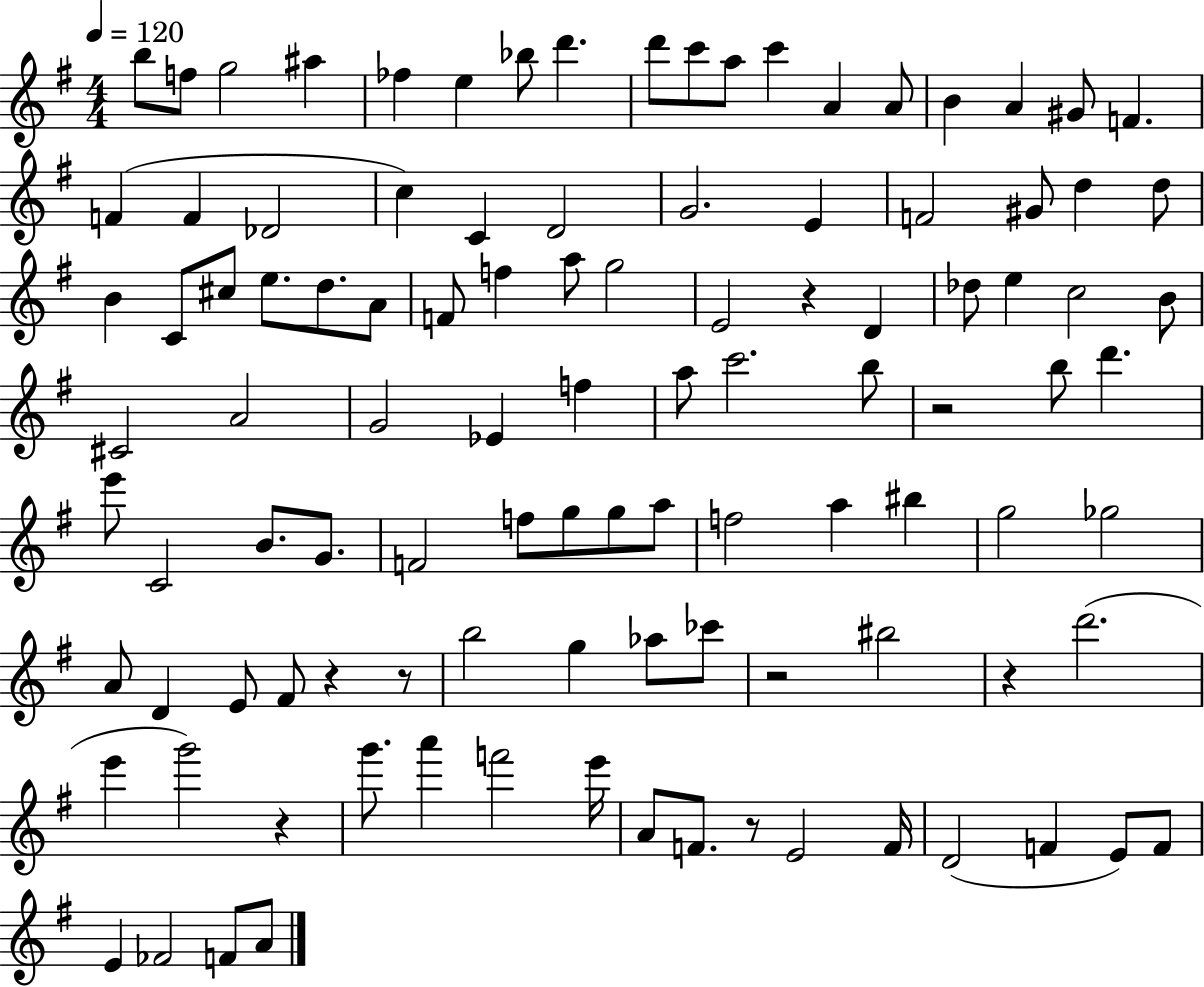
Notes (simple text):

B5/e F5/e G5/h A#5/q Fb5/q E5/q Bb5/e D6/q. D6/e C6/e A5/e C6/q A4/q A4/e B4/q A4/q G#4/e F4/q. F4/q F4/q Db4/h C5/q C4/q D4/h G4/h. E4/q F4/h G#4/e D5/q D5/e B4/q C4/e C#5/e E5/e. D5/e. A4/e F4/e F5/q A5/e G5/h E4/h R/q D4/q Db5/e E5/q C5/h B4/e C#4/h A4/h G4/h Eb4/q F5/q A5/e C6/h. B5/e R/h B5/e D6/q. E6/e C4/h B4/e. G4/e. F4/h F5/e G5/e G5/e A5/e F5/h A5/q B#5/q G5/h Gb5/h A4/e D4/q E4/e F#4/e R/q R/e B5/h G5/q Ab5/e Cb6/e R/h B#5/h R/q D6/h. E6/q G6/h R/q G6/e. A6/q F6/h E6/s A4/e F4/e. R/e E4/h F4/s D4/h F4/q E4/e F4/e E4/q Fb4/h F4/e A4/e